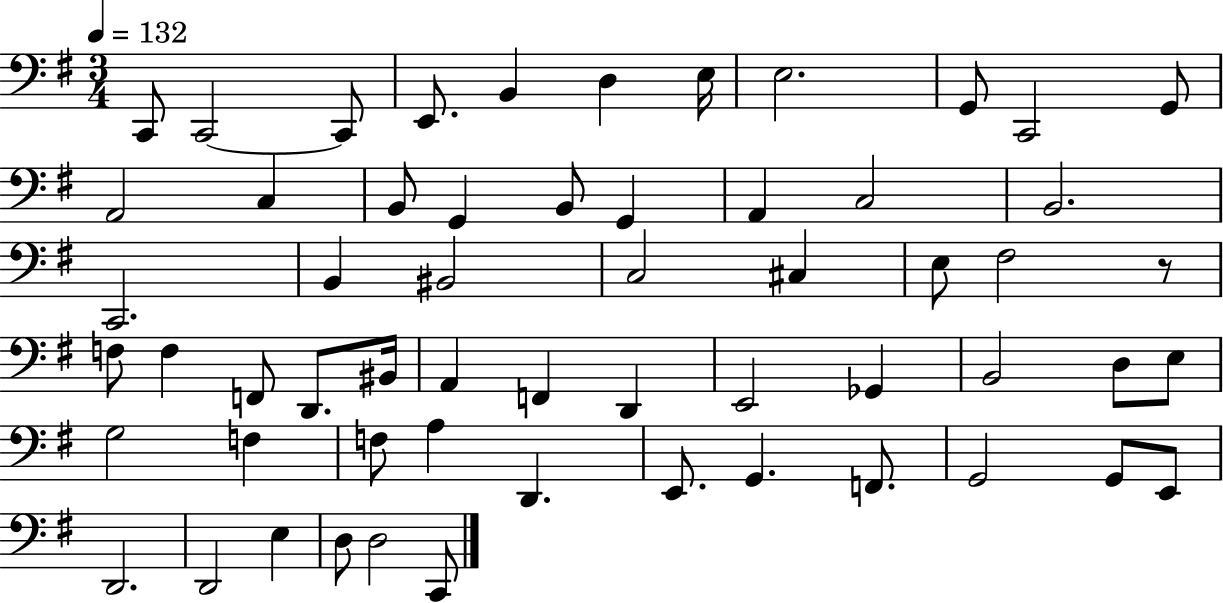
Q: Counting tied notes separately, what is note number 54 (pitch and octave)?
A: E3